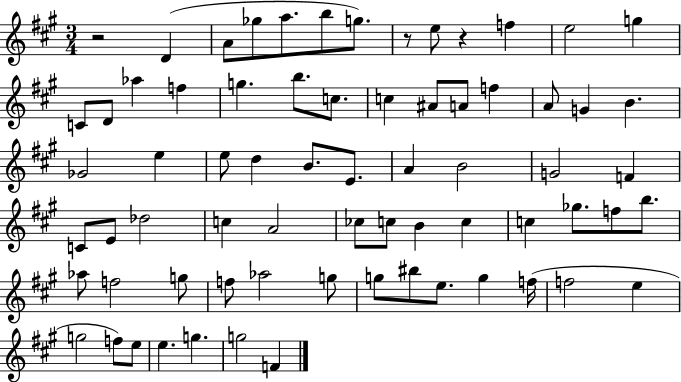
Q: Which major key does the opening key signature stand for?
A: A major